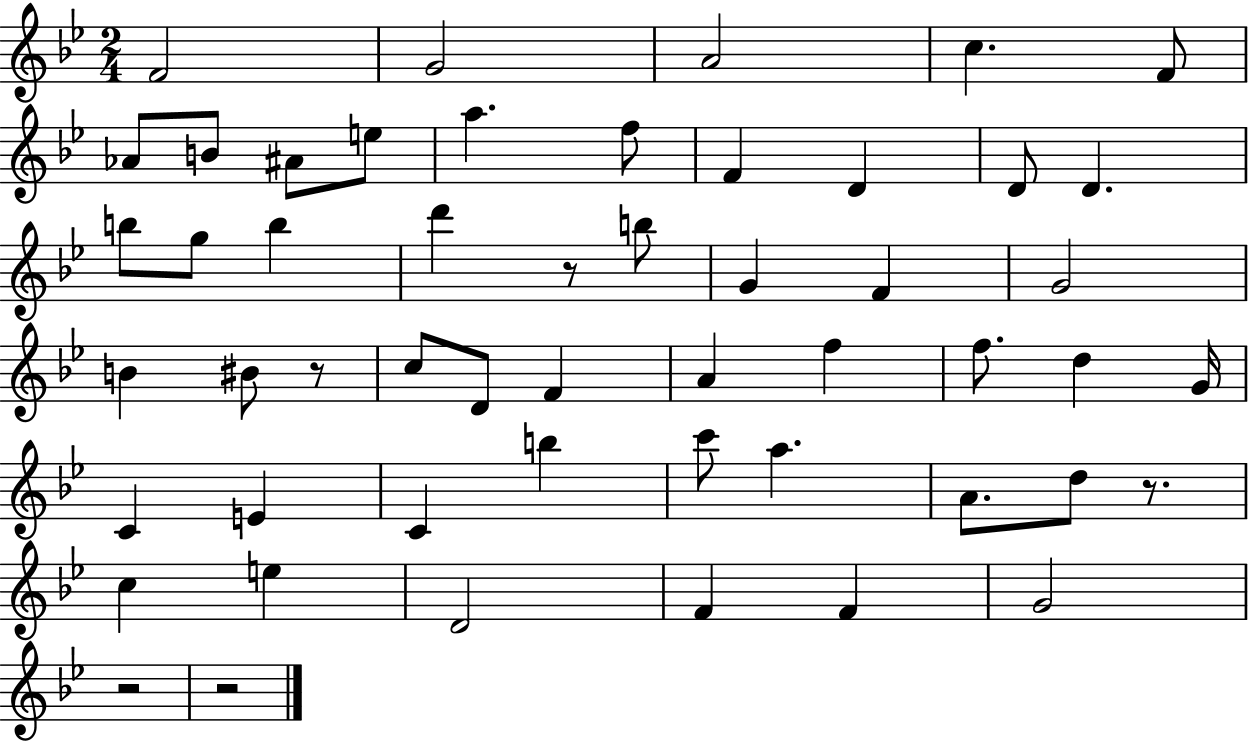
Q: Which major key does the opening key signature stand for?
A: Bb major